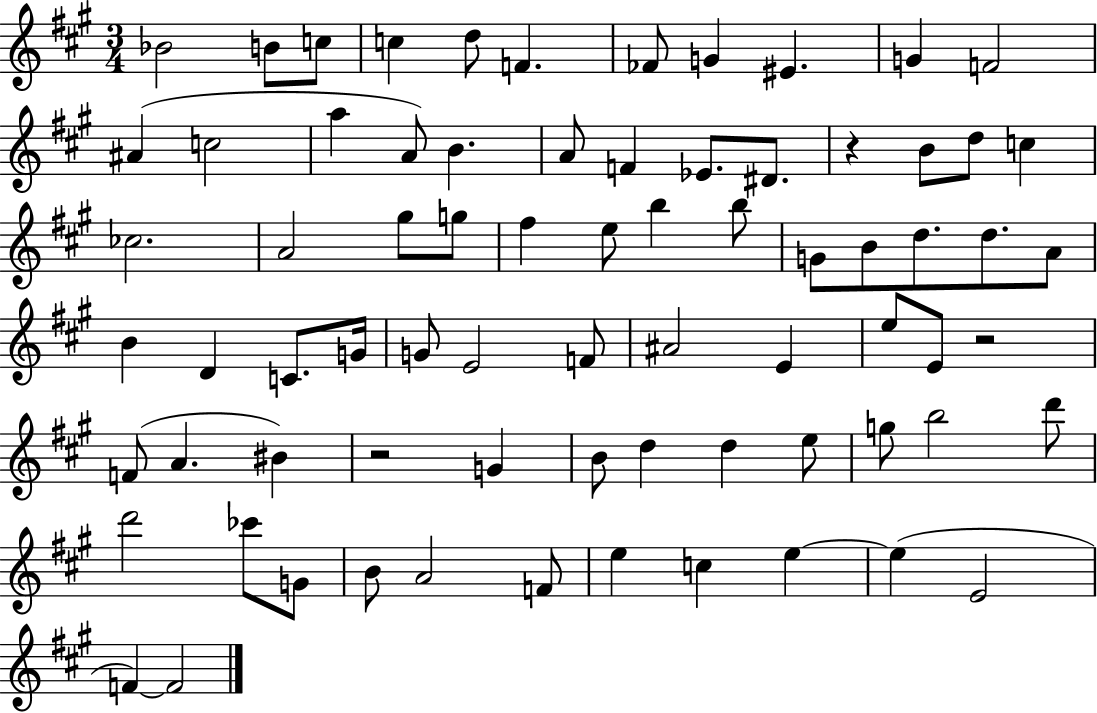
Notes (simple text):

Bb4/h B4/e C5/e C5/q D5/e F4/q. Fb4/e G4/q E#4/q. G4/q F4/h A#4/q C5/h A5/q A4/e B4/q. A4/e F4/q Eb4/e. D#4/e. R/q B4/e D5/e C5/q Cb5/h. A4/h G#5/e G5/e F#5/q E5/e B5/q B5/e G4/e B4/e D5/e. D5/e. A4/e B4/q D4/q C4/e. G4/s G4/e E4/h F4/e A#4/h E4/q E5/e E4/e R/h F4/e A4/q. B#4/q R/h G4/q B4/e D5/q D5/q E5/e G5/e B5/h D6/e D6/h Cb6/e G4/e B4/e A4/h F4/e E5/q C5/q E5/q E5/q E4/h F4/q F4/h